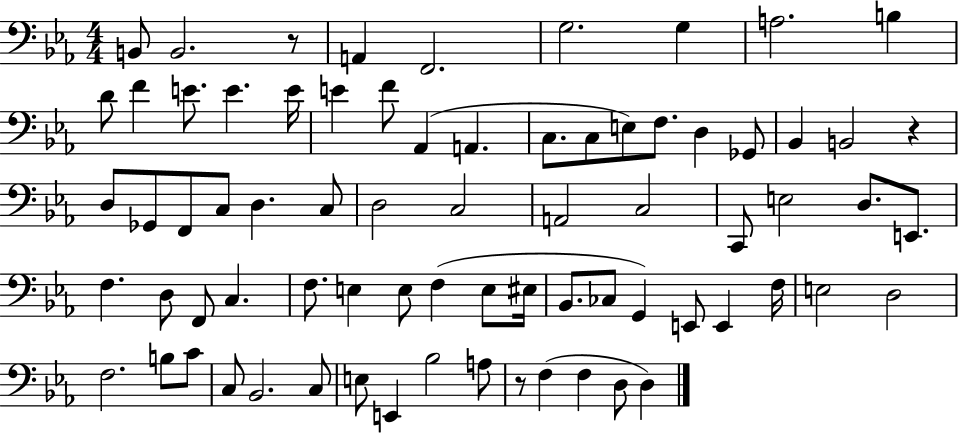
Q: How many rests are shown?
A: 3